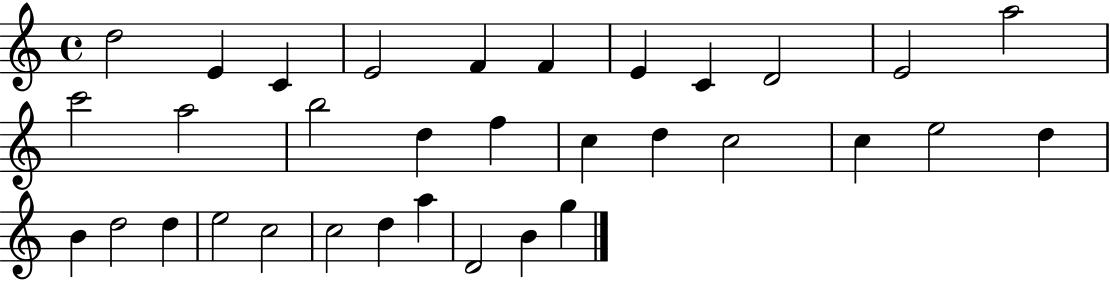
{
  \clef treble
  \time 4/4
  \defaultTimeSignature
  \key c \major
  d''2 e'4 c'4 | e'2 f'4 f'4 | e'4 c'4 d'2 | e'2 a''2 | \break c'''2 a''2 | b''2 d''4 f''4 | c''4 d''4 c''2 | c''4 e''2 d''4 | \break b'4 d''2 d''4 | e''2 c''2 | c''2 d''4 a''4 | d'2 b'4 g''4 | \break \bar "|."
}